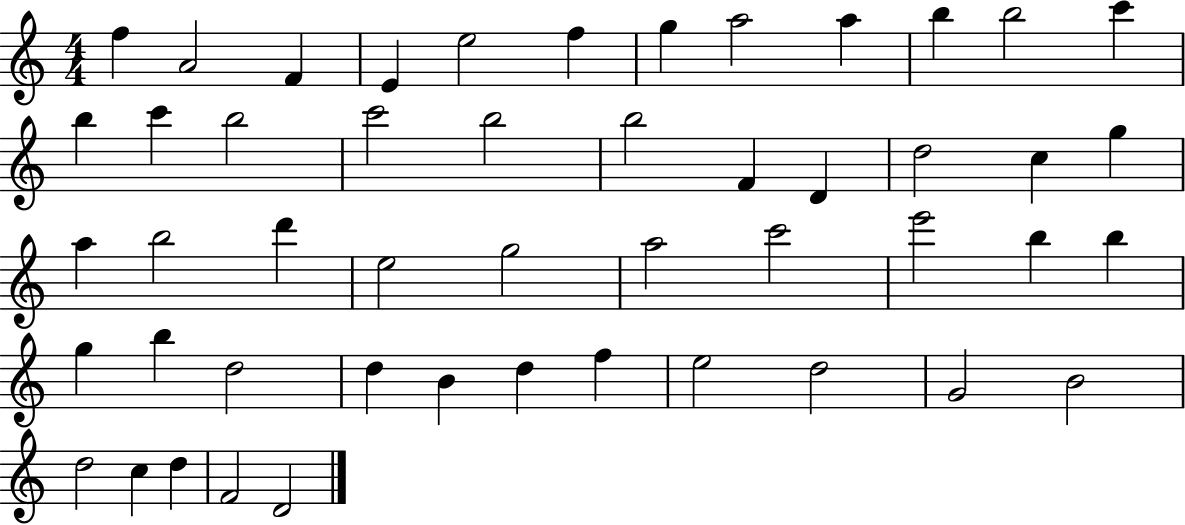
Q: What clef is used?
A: treble